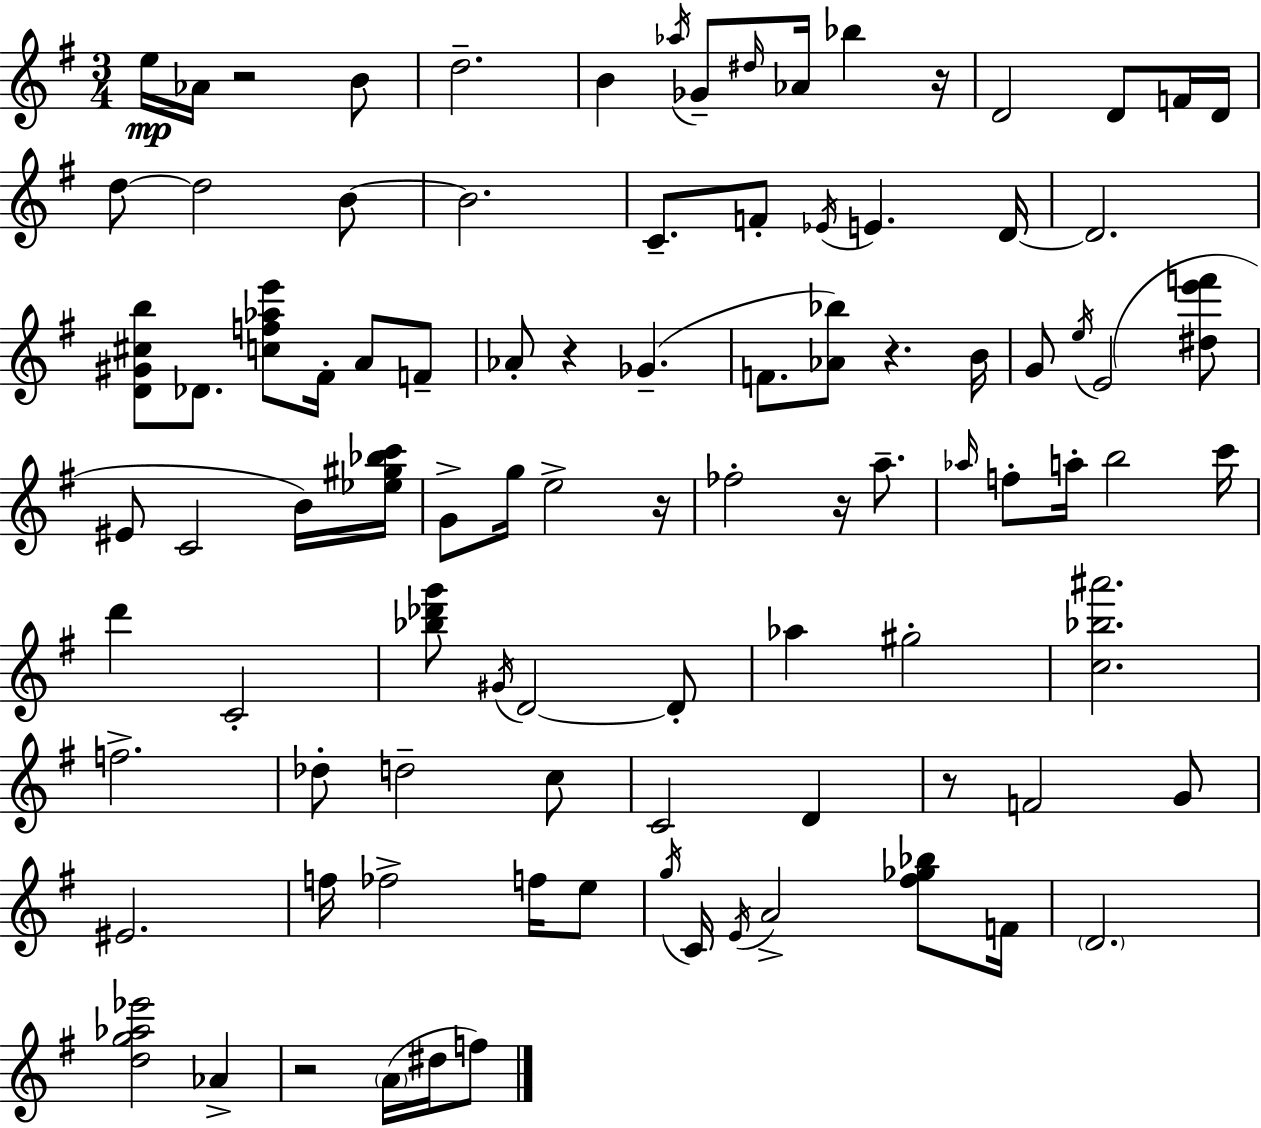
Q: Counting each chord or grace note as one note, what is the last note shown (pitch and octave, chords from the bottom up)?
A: F5